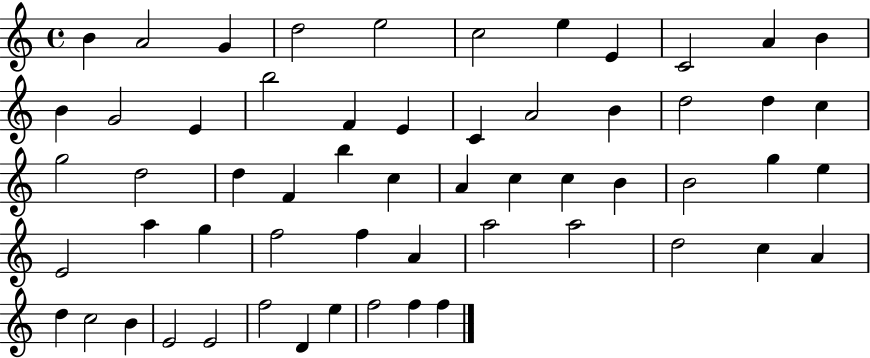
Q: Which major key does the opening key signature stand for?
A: C major